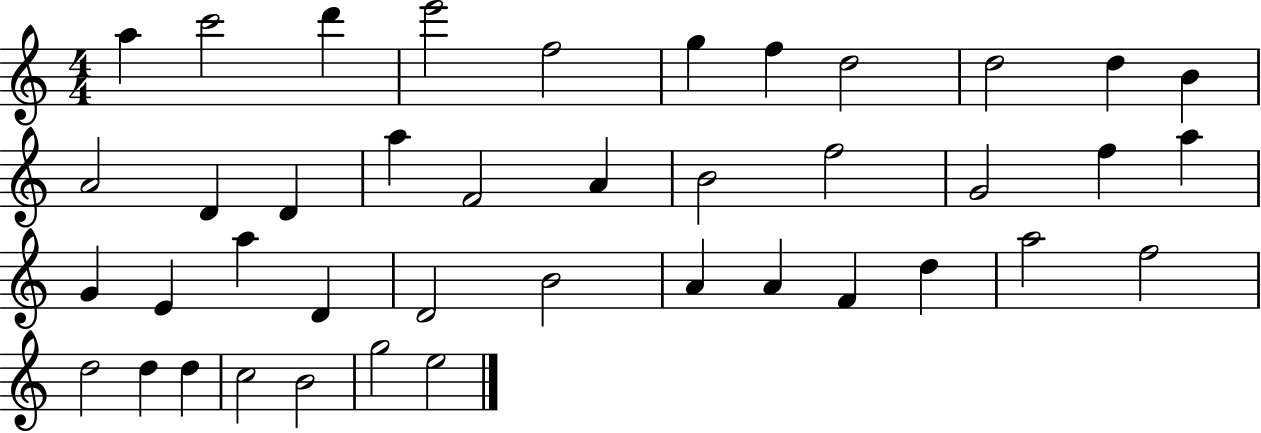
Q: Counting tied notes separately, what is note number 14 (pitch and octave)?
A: D4